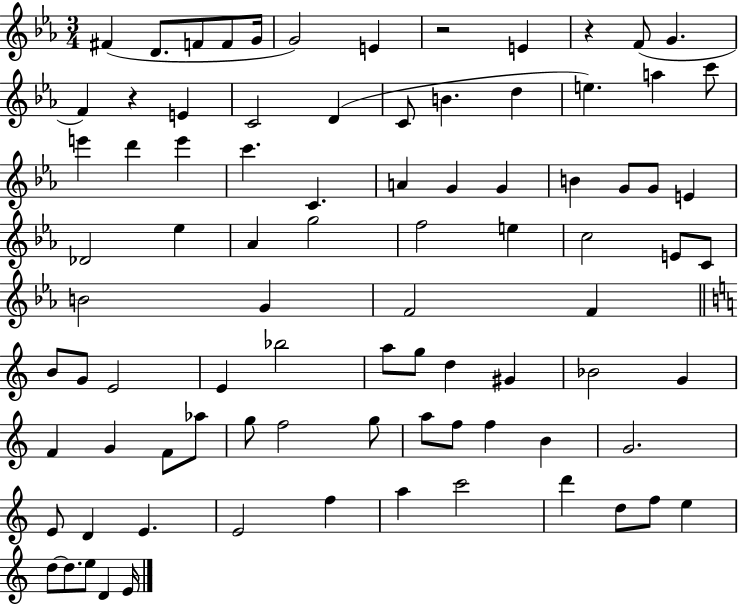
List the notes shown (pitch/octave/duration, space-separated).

F#4/q D4/e. F4/e F4/e G4/s G4/h E4/q R/h E4/q R/q F4/e G4/q. F4/q R/q E4/q C4/h D4/q C4/e B4/q. D5/q E5/q. A5/q C6/e E6/q D6/q E6/q C6/q. C4/q. A4/q G4/q G4/q B4/q G4/e G4/e E4/q Db4/h Eb5/q Ab4/q G5/h F5/h E5/q C5/h E4/e C4/e B4/h G4/q F4/h F4/q B4/e G4/e E4/h E4/q Bb5/h A5/e G5/e D5/q G#4/q Bb4/h G4/q F4/q G4/q F4/e Ab5/e G5/e F5/h G5/e A5/e F5/e F5/q B4/q G4/h. E4/e D4/q E4/q. E4/h F5/q A5/q C6/h D6/q D5/e F5/e E5/q D5/e D5/e. E5/e D4/q E4/s